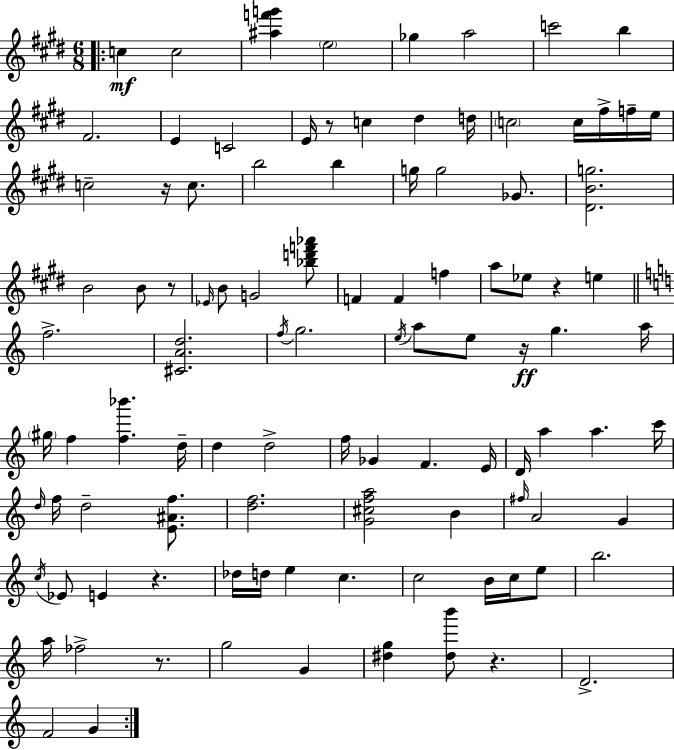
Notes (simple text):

C5/q C5/h [A#5,F6,G6]/q E5/h Gb5/q A5/h C6/h B5/q F#4/h. E4/q C4/h E4/s R/e C5/q D#5/q D5/s C5/h C5/s F#5/s F5/s E5/s C5/h R/s C5/e. B5/h B5/q G5/s G5/h Gb4/e. [D#4,B4,G5]/h. B4/h B4/e R/e {Eb4/s} B4/e G4/h [Bb5,D6,F6,Ab6]/e F4/q F4/q F5/q A5/e Eb5/e R/q E5/q F5/h. [C#4,A4,D5]/h. {F5/s} G5/h. {E5/s} A5/e E5/e R/s G5/q. A5/s G#5/s F5/q [F5,Bb6]/q. D5/s D5/q D5/h F5/s Gb4/q F4/q. E4/s D4/s A5/q A5/q. C6/s {D5/s} F5/s D5/h [E4,A#4,F5]/e. [D5,F5]/h. [G4,C#5,F5,A5]/h B4/q {F#5/s} A4/h G4/q {C5/s} Eb4/e E4/q R/q. Db5/s D5/s E5/q C5/q. C5/h B4/s C5/s E5/e B5/h. A5/s Fb5/h R/e. G5/h G4/q [D#5,G5]/q [D#5,B6]/e R/q. D4/h. F4/h G4/q